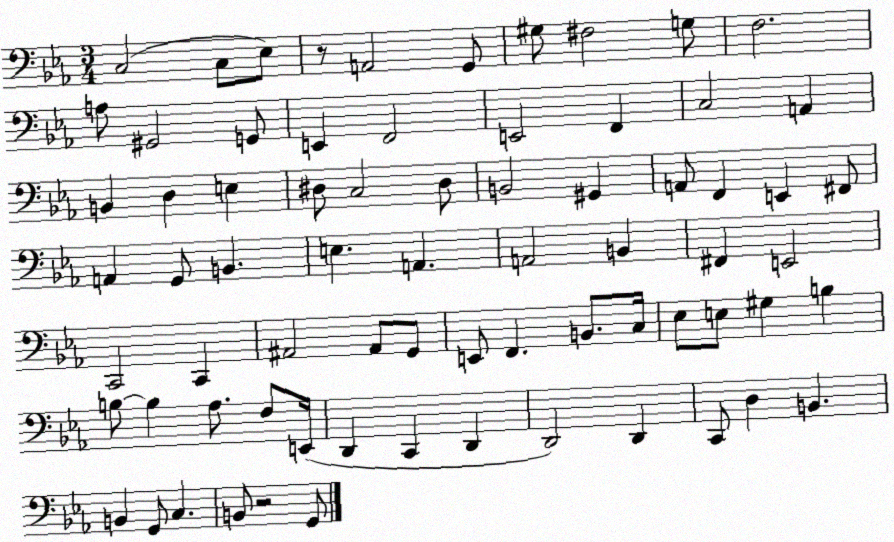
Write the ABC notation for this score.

X:1
T:
M:3/4
L:1/8
K:Eb clef=bass
(C,4 C, E,) | z =A,,4 G,, | ^G, ^F,4 =G, | F,6 |
=A, ^G,,4 =G,, | =E,,2 F,,4 | =E,,4 F,,2 | C,4 =A,,2 |
=B,,2 D,2 =E,2 | ^D, C,4 ^D, | =B,,4 ^G,,2 | =A,, F,,2 =E,,2 ^F,, |
=A,,2 G,, =B,,3 | =E,3 =A,,3 | =A,,4 =B,,2 | ^F,,2 =E,,4 |
C,,4 C,,2 | ^A,,4 ^A,, G,, | =E,, F,,3 =B,,3/2 C,/2 | E, =E, ^G,2 =B,2 |
=B,- =B,2 A,3/2 F, (=E,,/2 | D,,2 C,,2 D,,2 | D,,4) D,,2 | C,, D,2 =B,,3 |
=B,,2 G,, C,3 | =B,, z4 G,, |]